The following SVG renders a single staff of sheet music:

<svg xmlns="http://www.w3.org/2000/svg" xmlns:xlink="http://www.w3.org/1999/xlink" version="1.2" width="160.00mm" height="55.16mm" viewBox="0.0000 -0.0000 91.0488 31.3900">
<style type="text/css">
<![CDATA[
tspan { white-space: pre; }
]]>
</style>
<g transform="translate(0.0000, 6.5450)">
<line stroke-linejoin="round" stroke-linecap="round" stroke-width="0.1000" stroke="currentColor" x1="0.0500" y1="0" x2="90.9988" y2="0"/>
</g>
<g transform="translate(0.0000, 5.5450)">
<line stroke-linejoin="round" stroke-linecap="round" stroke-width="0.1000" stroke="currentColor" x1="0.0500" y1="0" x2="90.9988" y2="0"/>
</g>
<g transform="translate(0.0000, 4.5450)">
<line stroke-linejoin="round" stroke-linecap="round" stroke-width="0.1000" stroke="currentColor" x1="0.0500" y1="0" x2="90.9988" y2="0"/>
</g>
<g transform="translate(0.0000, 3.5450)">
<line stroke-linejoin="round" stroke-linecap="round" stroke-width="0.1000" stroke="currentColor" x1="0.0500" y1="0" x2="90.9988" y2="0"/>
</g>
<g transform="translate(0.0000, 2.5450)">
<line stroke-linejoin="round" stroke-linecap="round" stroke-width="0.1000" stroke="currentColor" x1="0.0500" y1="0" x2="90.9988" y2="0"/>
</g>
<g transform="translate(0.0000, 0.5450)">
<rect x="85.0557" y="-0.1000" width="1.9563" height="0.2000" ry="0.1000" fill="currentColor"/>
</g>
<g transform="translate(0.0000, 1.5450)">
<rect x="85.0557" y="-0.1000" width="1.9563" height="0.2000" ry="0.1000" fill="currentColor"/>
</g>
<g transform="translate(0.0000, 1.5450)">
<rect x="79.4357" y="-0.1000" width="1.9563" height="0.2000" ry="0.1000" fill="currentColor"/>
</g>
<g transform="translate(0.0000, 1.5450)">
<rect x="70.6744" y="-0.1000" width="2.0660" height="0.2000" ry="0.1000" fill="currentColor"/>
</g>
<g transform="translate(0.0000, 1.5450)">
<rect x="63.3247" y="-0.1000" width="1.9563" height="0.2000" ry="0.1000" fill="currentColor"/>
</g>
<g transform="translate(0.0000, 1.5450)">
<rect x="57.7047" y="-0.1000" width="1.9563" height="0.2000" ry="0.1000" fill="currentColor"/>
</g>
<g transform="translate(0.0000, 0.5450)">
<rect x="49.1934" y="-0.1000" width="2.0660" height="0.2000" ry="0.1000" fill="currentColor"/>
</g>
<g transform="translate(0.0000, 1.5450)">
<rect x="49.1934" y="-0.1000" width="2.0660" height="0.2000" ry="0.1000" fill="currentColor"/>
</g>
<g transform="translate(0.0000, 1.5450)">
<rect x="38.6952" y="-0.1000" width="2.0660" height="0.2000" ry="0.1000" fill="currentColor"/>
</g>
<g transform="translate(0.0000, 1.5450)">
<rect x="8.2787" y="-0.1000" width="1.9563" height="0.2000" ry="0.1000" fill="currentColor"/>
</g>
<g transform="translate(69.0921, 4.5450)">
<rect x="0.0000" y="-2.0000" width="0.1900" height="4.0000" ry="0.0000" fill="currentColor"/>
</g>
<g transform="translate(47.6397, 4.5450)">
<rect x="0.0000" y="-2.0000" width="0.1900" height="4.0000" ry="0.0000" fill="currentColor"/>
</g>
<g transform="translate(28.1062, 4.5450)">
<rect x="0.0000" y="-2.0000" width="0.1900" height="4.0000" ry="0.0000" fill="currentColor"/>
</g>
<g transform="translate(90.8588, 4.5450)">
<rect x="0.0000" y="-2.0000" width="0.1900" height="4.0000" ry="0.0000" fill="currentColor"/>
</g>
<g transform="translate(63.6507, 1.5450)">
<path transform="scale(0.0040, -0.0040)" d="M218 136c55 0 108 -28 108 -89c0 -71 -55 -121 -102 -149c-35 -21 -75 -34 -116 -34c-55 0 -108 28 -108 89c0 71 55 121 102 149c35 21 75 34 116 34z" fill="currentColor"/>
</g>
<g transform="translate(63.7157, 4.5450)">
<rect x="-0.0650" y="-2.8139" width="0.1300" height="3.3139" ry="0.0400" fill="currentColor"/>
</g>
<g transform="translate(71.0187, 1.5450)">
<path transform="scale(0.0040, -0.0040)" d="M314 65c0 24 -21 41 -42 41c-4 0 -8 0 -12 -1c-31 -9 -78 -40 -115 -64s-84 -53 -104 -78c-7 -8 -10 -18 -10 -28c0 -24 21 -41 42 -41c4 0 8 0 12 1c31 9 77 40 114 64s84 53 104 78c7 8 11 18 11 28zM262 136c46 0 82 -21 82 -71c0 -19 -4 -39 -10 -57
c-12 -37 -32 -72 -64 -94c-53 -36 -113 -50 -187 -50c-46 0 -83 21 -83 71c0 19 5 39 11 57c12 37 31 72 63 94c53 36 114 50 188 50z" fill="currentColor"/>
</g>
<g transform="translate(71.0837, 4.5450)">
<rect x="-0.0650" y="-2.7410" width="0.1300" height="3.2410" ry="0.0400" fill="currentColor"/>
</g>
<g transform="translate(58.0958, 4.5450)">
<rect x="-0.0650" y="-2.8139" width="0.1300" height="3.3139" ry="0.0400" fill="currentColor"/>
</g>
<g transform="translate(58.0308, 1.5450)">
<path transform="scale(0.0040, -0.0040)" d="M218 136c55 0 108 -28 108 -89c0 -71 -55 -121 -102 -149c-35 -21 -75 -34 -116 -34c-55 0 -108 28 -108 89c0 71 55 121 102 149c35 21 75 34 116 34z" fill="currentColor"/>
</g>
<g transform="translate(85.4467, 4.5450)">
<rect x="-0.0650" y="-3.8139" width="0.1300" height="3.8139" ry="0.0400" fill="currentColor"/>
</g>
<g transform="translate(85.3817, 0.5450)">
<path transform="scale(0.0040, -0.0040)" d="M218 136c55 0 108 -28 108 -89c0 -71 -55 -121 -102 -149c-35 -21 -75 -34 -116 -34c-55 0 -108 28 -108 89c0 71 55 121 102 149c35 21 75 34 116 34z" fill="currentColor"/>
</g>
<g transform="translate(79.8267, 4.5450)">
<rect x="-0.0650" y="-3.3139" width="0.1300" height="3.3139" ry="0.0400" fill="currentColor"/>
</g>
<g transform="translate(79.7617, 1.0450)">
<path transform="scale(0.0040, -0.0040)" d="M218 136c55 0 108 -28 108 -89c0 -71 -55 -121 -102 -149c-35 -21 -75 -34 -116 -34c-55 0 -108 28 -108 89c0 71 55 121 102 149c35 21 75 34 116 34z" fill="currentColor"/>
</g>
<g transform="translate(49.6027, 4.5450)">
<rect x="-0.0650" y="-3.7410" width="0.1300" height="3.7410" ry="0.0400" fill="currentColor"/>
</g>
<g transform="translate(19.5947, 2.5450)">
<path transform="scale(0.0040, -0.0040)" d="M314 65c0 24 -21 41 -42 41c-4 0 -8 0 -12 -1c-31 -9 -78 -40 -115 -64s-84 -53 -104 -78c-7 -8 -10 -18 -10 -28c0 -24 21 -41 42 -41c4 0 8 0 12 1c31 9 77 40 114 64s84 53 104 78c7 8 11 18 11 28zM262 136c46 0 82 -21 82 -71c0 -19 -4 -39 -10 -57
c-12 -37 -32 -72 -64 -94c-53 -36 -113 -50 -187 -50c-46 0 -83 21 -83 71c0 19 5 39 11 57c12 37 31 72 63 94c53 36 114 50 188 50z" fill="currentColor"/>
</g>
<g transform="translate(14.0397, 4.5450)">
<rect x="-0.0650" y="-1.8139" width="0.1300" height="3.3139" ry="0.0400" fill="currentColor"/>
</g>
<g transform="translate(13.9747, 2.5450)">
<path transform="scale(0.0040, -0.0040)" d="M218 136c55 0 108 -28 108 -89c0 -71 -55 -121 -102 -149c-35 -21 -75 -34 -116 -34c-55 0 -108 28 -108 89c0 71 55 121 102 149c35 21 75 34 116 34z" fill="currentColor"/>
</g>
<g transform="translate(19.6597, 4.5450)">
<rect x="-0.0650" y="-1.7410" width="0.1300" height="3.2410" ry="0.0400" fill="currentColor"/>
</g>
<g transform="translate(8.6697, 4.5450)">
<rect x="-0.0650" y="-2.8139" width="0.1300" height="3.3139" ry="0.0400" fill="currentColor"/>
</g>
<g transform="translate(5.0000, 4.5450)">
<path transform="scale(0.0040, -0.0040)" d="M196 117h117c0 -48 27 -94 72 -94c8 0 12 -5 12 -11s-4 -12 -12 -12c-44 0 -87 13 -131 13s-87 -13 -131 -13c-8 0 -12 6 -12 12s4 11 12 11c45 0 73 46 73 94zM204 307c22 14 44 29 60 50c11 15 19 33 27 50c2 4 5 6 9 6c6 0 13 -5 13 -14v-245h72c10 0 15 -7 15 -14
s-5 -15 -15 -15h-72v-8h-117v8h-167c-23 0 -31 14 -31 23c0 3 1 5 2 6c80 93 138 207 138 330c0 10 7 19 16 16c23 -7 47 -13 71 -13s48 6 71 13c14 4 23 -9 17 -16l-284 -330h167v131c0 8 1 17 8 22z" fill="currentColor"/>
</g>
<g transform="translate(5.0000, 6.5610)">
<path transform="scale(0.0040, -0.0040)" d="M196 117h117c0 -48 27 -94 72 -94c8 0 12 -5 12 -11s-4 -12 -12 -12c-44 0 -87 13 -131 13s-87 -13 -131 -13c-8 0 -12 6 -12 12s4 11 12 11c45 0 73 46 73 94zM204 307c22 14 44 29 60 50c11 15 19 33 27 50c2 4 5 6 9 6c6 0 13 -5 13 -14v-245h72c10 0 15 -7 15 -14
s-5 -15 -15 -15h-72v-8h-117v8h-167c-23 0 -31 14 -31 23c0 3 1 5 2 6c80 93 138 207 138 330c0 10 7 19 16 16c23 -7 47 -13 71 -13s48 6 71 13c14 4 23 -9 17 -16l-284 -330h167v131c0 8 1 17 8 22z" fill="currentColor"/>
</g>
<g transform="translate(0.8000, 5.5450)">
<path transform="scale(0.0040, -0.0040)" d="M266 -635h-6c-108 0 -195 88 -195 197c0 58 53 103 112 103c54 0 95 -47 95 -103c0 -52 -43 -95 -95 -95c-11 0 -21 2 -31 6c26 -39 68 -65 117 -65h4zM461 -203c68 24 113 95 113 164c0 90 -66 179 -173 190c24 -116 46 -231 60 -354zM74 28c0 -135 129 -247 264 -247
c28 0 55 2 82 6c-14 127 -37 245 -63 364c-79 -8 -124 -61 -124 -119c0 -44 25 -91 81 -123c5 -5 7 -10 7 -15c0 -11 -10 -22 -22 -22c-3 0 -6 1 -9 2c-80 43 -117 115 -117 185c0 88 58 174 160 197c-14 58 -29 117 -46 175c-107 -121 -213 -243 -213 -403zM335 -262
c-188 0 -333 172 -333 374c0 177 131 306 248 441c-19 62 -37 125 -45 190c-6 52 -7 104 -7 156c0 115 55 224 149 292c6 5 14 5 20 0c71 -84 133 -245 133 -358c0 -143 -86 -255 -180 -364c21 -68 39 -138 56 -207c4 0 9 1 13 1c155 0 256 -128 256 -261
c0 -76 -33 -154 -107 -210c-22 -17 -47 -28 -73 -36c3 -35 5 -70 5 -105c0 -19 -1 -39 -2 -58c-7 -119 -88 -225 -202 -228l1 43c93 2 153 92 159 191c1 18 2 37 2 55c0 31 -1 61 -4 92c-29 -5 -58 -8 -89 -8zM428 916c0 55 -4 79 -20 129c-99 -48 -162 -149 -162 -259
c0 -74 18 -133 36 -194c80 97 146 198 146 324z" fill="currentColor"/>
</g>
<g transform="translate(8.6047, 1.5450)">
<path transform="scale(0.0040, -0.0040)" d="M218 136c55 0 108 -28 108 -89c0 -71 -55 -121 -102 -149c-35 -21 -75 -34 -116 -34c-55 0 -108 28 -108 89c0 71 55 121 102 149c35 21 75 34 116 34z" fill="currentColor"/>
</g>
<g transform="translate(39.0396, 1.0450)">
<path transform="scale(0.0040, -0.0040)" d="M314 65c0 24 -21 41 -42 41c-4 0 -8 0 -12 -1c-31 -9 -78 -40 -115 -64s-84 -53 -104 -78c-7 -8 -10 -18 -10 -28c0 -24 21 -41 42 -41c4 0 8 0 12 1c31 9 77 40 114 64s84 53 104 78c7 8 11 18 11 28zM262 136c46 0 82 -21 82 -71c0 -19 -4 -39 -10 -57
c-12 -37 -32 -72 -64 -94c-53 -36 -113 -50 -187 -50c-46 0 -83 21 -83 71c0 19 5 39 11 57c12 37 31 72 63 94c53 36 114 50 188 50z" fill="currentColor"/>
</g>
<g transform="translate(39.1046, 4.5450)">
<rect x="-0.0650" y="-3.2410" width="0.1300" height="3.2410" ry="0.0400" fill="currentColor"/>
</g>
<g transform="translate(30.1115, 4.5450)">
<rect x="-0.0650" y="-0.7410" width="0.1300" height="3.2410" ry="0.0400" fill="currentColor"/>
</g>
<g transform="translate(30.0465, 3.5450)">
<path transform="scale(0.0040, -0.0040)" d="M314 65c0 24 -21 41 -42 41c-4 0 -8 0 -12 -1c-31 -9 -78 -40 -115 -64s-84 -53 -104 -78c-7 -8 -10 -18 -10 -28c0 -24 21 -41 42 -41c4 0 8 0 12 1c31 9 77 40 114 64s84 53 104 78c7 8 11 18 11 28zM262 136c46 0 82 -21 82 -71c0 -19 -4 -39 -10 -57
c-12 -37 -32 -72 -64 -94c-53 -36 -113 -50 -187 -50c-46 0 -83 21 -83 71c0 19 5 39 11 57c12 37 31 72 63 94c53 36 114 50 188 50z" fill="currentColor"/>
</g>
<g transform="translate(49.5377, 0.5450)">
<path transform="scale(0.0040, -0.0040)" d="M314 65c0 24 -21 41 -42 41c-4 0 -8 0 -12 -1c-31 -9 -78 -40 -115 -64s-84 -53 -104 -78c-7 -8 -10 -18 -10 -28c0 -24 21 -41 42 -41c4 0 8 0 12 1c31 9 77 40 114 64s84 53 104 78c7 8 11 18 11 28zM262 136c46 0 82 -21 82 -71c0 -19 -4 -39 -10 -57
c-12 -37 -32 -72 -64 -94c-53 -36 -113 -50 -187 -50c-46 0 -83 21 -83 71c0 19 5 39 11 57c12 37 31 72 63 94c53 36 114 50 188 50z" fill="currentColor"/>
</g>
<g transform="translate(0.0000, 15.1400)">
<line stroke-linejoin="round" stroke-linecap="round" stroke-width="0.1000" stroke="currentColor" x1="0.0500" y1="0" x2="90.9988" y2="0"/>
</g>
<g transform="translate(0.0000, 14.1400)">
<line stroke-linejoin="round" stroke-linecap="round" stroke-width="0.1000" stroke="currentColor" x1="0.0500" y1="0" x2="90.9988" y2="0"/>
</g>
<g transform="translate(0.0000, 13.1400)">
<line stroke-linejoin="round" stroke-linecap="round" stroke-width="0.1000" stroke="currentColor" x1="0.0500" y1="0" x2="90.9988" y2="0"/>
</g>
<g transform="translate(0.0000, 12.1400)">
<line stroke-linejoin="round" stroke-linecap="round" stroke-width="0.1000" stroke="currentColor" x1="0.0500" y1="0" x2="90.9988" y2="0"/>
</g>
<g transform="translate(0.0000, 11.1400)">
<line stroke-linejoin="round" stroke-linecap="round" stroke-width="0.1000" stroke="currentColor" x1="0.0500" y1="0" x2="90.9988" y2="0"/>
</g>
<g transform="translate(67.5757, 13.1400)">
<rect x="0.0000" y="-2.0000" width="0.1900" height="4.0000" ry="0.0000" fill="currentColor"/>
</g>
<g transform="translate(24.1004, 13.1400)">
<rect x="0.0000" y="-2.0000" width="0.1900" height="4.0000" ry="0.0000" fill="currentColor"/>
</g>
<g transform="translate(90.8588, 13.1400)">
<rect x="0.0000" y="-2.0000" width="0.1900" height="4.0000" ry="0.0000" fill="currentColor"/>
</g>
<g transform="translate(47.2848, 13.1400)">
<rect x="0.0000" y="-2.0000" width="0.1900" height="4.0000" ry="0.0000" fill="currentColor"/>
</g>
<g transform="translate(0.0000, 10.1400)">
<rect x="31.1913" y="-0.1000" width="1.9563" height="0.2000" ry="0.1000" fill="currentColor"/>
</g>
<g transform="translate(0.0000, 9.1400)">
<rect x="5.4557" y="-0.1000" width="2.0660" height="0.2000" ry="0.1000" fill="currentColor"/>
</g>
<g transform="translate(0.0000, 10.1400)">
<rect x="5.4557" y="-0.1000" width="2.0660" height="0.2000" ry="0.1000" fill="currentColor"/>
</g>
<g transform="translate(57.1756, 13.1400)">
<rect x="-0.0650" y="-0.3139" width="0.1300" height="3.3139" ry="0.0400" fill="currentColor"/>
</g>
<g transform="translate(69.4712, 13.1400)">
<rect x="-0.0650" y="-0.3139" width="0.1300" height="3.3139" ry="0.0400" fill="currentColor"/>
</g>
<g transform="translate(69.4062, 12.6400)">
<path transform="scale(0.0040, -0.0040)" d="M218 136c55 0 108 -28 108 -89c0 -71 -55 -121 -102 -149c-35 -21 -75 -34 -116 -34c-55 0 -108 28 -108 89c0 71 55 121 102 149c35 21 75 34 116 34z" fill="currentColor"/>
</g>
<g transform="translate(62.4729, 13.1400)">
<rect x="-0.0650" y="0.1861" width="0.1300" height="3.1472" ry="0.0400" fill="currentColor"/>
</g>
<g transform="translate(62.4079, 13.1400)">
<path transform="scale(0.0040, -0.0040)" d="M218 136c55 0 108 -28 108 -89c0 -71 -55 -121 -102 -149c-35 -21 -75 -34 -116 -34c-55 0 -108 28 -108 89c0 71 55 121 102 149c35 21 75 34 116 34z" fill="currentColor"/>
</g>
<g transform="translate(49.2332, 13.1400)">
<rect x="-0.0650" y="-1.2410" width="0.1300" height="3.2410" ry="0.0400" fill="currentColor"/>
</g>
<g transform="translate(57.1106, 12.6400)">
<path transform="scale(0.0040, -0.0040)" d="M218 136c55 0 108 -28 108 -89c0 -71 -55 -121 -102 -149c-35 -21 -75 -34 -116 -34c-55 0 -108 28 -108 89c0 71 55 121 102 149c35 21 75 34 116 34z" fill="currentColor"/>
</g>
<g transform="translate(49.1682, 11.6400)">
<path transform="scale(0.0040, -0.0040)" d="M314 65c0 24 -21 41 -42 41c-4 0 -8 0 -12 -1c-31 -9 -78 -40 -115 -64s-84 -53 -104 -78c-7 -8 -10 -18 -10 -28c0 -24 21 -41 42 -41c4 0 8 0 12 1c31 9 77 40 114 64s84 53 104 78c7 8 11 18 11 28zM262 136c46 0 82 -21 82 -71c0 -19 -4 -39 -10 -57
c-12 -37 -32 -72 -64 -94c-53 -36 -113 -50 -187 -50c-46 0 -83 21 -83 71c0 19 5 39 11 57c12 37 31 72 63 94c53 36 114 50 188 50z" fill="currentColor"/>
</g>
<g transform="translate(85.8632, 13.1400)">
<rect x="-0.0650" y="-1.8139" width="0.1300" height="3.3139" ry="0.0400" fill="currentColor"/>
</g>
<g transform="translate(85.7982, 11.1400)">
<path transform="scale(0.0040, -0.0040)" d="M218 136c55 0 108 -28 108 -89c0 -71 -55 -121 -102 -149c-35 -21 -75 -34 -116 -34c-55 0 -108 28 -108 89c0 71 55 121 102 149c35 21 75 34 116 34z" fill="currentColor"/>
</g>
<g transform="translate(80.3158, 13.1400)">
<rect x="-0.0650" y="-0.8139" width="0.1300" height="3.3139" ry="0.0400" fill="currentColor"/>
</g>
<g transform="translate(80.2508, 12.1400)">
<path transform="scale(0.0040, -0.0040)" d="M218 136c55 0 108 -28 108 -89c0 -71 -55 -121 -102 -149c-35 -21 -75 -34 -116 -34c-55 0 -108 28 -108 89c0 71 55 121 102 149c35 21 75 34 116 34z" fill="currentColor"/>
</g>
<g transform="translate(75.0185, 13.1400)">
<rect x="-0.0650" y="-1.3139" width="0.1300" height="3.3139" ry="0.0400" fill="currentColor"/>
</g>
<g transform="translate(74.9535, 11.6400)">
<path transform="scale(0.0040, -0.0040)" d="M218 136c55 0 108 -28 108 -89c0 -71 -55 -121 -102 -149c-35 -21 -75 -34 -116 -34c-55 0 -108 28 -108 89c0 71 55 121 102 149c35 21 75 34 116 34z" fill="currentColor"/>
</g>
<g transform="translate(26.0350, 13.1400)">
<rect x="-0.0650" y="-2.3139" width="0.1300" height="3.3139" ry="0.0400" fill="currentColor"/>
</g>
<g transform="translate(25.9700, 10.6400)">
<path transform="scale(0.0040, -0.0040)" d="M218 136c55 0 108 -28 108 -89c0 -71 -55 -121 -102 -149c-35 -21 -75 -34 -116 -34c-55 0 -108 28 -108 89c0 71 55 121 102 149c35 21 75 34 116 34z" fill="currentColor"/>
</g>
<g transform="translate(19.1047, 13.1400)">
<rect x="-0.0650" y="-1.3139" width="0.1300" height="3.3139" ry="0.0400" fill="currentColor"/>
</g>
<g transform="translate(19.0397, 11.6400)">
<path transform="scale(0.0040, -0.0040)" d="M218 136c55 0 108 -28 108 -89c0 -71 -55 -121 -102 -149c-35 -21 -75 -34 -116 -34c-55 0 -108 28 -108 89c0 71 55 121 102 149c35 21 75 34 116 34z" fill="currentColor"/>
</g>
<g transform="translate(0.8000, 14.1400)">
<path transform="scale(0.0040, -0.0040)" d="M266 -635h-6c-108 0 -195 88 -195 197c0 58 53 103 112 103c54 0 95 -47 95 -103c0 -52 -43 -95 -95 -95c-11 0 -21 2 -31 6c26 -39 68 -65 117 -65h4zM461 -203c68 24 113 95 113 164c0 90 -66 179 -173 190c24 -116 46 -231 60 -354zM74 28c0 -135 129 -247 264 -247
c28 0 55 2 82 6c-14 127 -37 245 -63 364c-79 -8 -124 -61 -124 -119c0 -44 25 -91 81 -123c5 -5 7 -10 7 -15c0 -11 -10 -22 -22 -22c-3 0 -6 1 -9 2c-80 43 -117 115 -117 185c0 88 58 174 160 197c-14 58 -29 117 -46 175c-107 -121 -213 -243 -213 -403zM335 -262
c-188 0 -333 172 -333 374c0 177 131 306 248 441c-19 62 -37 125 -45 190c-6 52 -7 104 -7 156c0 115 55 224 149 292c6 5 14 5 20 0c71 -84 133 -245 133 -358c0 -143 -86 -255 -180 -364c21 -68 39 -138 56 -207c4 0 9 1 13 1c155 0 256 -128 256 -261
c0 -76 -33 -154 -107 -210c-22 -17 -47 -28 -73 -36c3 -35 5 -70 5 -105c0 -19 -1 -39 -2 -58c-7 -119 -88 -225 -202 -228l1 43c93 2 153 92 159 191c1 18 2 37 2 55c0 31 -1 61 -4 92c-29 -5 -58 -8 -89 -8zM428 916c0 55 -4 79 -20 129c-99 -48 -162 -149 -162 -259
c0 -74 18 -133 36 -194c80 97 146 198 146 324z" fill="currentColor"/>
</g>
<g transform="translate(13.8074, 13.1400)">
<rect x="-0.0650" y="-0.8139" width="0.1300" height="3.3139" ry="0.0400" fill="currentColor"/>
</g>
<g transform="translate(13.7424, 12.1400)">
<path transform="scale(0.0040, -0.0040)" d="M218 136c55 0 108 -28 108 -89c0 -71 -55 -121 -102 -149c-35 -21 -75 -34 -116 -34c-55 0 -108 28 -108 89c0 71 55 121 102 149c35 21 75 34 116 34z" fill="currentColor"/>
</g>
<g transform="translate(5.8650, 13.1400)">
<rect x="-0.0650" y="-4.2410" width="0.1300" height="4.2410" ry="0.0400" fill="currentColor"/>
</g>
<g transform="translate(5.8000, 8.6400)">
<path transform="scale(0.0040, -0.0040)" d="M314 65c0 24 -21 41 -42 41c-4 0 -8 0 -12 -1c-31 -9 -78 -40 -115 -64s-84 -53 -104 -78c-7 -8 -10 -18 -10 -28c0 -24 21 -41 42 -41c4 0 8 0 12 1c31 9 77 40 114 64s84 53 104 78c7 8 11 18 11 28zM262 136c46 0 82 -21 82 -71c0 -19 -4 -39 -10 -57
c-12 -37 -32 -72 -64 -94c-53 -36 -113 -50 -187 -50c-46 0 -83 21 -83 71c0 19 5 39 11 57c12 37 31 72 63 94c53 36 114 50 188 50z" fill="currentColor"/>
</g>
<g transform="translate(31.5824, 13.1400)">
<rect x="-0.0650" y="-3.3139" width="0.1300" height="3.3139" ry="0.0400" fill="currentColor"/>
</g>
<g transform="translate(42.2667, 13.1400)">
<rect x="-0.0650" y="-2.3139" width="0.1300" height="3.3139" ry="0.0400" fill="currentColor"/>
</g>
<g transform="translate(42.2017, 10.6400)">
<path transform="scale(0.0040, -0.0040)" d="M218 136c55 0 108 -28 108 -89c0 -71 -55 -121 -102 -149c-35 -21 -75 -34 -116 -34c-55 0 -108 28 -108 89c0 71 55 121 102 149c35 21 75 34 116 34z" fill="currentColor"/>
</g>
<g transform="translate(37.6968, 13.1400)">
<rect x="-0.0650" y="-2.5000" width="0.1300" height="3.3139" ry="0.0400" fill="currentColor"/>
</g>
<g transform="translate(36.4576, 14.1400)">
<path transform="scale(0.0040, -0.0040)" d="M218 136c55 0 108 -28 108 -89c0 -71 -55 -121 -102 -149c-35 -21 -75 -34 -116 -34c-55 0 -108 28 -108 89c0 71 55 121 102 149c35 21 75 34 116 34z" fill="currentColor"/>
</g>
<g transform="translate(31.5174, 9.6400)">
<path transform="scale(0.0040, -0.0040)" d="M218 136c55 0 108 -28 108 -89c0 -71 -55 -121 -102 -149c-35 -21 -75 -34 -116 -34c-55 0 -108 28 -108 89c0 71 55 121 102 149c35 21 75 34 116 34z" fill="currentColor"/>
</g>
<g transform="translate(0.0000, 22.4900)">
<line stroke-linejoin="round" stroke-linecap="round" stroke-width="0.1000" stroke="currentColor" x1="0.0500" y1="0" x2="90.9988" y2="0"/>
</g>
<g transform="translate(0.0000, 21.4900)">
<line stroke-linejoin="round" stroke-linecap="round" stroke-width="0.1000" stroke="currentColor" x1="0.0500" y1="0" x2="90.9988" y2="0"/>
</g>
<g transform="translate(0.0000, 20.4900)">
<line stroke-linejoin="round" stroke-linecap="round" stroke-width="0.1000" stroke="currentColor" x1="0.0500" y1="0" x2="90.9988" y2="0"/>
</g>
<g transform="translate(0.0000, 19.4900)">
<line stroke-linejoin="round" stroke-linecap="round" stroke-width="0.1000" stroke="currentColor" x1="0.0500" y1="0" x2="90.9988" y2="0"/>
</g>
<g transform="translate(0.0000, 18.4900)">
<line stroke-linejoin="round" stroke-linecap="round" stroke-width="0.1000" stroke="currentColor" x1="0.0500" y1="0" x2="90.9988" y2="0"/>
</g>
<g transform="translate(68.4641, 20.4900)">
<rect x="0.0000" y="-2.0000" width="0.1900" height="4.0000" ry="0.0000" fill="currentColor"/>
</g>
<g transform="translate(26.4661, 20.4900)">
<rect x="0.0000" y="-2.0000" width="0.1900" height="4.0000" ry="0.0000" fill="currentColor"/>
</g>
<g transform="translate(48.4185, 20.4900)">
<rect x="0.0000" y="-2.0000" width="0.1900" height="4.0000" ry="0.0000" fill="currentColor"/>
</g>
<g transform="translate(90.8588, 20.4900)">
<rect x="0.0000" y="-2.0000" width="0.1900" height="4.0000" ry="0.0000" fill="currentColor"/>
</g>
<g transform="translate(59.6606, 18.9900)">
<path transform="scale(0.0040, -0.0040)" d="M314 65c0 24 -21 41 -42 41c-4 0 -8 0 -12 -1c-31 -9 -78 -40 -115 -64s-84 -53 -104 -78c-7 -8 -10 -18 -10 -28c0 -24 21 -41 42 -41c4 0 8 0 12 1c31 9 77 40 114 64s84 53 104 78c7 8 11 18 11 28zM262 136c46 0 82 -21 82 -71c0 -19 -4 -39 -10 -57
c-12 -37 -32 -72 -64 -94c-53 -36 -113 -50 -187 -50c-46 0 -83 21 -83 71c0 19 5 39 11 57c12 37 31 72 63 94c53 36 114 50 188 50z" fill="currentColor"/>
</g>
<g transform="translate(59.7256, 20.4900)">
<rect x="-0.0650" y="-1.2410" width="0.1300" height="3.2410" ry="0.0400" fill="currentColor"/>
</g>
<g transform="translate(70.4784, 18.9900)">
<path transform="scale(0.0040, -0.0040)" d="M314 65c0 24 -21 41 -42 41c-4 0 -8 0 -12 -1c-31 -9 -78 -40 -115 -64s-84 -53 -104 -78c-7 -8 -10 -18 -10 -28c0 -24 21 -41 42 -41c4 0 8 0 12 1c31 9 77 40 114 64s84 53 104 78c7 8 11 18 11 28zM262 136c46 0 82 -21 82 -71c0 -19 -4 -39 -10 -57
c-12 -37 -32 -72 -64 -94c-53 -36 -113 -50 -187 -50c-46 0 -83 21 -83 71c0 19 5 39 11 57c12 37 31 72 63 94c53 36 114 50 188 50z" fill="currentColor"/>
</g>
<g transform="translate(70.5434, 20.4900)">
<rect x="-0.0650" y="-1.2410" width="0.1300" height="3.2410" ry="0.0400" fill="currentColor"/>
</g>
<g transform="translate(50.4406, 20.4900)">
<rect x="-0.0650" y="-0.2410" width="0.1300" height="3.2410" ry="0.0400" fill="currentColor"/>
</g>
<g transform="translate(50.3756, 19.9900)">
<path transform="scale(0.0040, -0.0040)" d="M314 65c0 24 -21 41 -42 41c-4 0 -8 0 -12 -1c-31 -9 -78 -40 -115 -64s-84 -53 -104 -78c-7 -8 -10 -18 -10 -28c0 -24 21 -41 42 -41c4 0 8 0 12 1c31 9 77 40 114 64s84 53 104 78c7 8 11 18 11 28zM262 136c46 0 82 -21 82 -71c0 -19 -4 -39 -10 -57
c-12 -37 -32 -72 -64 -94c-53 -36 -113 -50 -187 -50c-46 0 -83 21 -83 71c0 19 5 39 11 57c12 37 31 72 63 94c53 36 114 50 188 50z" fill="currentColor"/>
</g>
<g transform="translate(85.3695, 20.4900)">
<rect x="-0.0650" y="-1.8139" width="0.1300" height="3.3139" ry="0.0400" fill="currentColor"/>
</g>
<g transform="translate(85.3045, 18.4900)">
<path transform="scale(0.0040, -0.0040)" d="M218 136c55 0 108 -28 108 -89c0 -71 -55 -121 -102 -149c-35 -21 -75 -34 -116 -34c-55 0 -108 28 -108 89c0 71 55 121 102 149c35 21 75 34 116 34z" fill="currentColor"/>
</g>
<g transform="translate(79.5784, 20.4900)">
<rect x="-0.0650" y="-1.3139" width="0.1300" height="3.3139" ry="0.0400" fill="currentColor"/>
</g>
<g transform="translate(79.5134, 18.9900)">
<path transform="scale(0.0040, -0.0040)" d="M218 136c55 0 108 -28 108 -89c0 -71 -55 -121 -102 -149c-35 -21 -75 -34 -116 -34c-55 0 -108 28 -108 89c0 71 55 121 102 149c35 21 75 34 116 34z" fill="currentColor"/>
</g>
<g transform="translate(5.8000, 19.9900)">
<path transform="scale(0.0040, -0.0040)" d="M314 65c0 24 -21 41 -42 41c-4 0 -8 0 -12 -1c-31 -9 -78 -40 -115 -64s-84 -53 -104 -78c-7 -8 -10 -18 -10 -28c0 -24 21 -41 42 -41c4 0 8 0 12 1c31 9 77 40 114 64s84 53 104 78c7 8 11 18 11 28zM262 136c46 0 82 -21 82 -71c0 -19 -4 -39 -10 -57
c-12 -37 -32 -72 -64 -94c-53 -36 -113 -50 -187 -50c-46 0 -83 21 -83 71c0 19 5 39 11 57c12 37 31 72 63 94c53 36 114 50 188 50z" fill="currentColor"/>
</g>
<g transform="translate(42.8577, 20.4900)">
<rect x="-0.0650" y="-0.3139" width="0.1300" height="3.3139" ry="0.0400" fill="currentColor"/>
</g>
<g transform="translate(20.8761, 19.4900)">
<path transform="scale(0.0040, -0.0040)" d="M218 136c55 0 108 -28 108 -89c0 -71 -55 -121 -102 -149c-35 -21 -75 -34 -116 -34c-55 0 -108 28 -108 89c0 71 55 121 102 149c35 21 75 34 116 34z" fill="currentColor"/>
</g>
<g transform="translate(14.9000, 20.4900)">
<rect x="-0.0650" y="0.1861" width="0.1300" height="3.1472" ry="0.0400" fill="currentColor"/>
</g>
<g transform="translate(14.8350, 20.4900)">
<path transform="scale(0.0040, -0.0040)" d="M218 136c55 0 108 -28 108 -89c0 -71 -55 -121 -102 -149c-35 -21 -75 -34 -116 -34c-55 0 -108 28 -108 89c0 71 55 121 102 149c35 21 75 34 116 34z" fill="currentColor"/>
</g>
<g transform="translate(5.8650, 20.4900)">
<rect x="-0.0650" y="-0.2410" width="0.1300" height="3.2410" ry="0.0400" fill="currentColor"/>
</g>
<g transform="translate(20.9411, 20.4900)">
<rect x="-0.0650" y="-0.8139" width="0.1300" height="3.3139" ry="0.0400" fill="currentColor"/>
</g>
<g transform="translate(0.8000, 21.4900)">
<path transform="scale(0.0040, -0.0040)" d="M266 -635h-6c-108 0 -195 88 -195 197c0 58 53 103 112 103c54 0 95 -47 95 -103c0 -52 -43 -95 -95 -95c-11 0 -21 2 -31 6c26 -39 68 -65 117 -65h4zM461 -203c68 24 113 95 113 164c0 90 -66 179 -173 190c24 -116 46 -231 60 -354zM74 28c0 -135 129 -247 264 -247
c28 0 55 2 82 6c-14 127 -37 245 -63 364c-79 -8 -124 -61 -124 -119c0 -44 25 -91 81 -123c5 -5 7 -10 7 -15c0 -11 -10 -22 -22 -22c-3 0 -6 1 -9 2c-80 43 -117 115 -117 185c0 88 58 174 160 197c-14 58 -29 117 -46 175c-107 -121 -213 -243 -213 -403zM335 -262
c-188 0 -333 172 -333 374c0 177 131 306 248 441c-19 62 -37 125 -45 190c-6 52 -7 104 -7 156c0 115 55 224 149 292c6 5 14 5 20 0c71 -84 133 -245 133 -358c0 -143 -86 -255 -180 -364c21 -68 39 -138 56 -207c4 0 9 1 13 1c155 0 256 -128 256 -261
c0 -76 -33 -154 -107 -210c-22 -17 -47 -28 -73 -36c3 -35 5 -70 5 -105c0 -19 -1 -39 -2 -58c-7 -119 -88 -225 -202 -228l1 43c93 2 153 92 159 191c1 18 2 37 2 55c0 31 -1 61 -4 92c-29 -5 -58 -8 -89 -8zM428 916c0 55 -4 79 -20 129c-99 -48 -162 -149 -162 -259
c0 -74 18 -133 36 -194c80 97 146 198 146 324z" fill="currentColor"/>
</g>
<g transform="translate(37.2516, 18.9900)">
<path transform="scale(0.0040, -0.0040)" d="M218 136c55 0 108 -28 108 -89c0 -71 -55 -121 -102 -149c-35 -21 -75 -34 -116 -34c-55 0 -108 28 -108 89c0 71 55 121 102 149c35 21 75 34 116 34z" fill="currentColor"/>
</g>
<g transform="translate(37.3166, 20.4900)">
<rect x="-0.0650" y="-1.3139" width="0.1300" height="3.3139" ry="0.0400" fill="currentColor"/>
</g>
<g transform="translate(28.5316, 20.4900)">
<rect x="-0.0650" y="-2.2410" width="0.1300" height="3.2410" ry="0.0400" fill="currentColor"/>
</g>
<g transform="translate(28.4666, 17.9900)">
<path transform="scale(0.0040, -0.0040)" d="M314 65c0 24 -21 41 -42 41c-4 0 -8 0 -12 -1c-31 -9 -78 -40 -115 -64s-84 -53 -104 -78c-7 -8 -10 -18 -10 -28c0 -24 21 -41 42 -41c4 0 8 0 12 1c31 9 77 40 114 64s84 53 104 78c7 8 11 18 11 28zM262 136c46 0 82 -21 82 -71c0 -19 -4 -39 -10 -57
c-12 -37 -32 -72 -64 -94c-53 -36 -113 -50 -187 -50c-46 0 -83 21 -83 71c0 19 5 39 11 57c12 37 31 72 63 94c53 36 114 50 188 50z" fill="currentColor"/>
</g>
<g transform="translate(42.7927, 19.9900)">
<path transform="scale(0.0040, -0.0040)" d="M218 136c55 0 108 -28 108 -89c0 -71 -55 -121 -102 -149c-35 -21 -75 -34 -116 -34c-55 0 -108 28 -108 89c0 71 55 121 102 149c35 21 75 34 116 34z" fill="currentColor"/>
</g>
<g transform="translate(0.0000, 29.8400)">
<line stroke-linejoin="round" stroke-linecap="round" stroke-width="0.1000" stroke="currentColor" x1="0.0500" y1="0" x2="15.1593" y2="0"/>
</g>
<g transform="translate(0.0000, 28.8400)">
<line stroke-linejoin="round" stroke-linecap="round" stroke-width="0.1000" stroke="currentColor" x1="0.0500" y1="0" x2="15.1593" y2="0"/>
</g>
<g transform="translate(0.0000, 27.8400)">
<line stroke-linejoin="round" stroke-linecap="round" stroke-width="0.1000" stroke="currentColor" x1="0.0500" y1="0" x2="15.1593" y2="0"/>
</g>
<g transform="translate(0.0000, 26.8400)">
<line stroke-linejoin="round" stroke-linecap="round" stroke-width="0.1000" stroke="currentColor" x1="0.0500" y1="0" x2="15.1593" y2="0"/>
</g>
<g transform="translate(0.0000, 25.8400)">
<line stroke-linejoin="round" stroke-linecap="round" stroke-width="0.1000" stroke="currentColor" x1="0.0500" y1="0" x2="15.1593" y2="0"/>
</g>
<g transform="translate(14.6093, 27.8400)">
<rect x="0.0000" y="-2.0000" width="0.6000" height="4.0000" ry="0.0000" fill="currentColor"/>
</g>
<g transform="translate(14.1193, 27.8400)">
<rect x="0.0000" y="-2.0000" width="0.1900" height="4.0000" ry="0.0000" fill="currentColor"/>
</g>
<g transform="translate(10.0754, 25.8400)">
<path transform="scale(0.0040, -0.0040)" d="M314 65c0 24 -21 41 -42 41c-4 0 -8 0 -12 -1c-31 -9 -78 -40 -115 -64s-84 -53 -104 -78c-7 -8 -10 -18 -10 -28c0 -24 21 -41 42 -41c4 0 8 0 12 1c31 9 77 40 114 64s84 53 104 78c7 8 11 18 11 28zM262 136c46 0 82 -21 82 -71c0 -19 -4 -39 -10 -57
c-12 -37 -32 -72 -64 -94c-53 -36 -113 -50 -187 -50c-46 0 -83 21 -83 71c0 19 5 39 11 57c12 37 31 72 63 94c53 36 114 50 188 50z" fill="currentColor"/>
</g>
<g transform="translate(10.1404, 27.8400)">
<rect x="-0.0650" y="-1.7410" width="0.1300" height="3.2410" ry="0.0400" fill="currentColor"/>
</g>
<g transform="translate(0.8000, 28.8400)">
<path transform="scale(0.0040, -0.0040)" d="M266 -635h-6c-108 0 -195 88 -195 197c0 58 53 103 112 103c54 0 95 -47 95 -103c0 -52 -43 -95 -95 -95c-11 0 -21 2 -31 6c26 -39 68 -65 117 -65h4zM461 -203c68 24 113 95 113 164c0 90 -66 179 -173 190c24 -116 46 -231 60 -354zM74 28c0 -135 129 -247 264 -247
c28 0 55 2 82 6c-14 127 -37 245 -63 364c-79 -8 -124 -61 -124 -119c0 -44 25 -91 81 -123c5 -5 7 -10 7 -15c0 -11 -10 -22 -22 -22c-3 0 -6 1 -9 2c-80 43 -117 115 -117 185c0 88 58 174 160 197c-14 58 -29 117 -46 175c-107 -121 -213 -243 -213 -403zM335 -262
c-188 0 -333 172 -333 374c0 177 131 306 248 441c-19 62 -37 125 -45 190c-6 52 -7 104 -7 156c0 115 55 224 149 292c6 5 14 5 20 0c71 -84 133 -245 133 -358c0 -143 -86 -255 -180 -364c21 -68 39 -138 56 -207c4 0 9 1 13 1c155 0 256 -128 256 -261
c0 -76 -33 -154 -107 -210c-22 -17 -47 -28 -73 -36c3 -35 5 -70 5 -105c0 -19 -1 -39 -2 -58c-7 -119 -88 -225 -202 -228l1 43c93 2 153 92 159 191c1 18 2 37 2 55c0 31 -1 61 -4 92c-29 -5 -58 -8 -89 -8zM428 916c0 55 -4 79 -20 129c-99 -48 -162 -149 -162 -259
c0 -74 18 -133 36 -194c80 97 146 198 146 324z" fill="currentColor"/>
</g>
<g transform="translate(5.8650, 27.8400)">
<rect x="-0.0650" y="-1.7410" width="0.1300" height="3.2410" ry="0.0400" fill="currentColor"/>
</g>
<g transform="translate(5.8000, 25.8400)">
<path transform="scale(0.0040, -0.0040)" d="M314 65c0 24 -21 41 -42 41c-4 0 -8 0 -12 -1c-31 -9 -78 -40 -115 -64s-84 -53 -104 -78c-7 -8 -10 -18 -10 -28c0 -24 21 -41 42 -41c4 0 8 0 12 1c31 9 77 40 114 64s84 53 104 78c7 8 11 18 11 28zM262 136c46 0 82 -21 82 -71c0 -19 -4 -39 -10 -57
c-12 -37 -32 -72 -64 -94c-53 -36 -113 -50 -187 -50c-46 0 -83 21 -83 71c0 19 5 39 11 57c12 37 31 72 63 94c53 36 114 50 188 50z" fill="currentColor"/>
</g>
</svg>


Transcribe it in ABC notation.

X:1
T:
M:4/4
L:1/8
K:C
a2 f2 f4 | d4 b4 | c'4 a2 a2 | a4 b2 c'2 |
d'4 d2 e2 | g2 b2 G2 g2 | e4 c2 B2 | c2 e2 d2 f2 |
c4 B2 d2 | g4 e2 c2 | c4 e4 | e4 e2 f2 |
f4 f4 |]